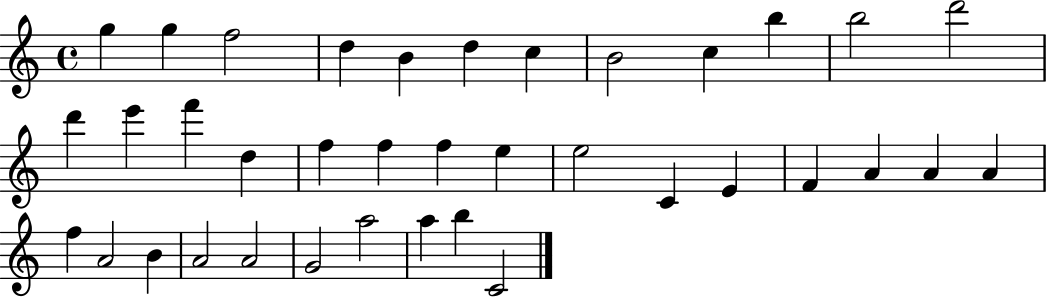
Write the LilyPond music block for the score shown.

{
  \clef treble
  \time 4/4
  \defaultTimeSignature
  \key c \major
  g''4 g''4 f''2 | d''4 b'4 d''4 c''4 | b'2 c''4 b''4 | b''2 d'''2 | \break d'''4 e'''4 f'''4 d''4 | f''4 f''4 f''4 e''4 | e''2 c'4 e'4 | f'4 a'4 a'4 a'4 | \break f''4 a'2 b'4 | a'2 a'2 | g'2 a''2 | a''4 b''4 c'2 | \break \bar "|."
}